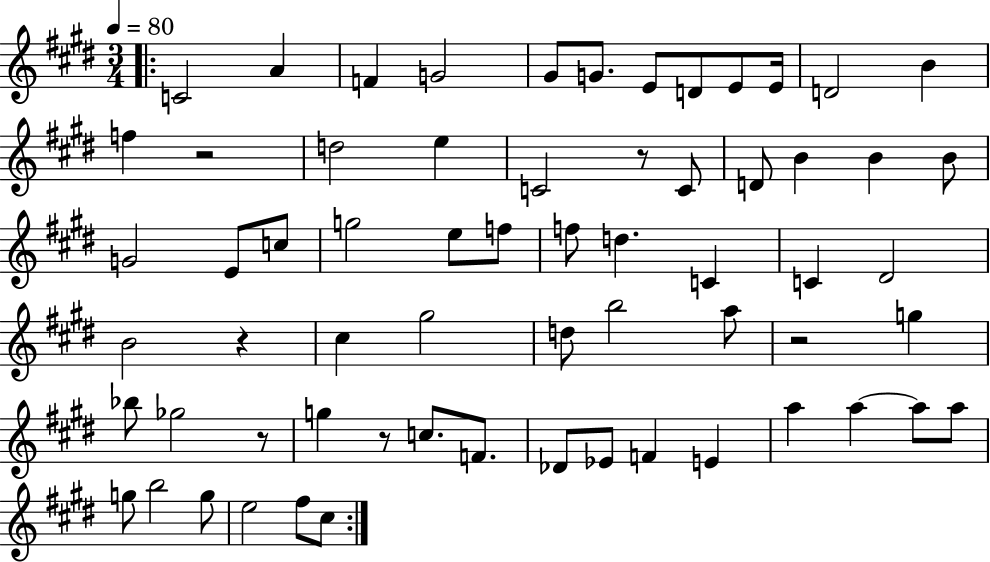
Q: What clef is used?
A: treble